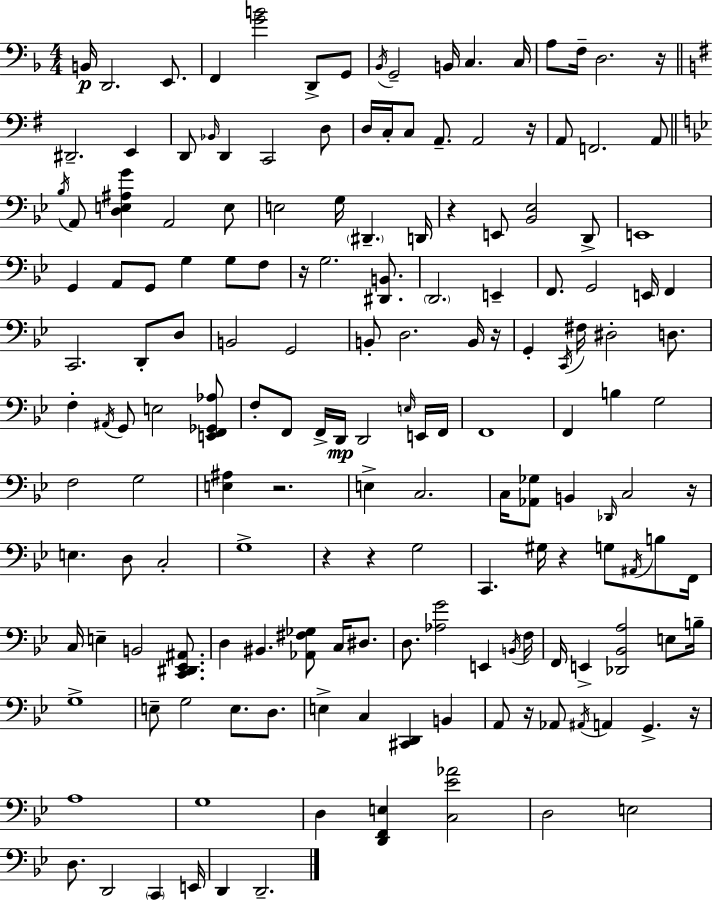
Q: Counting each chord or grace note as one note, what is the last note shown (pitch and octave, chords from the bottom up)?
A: D2